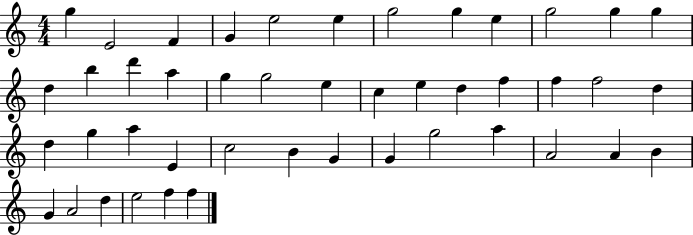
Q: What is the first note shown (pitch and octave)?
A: G5